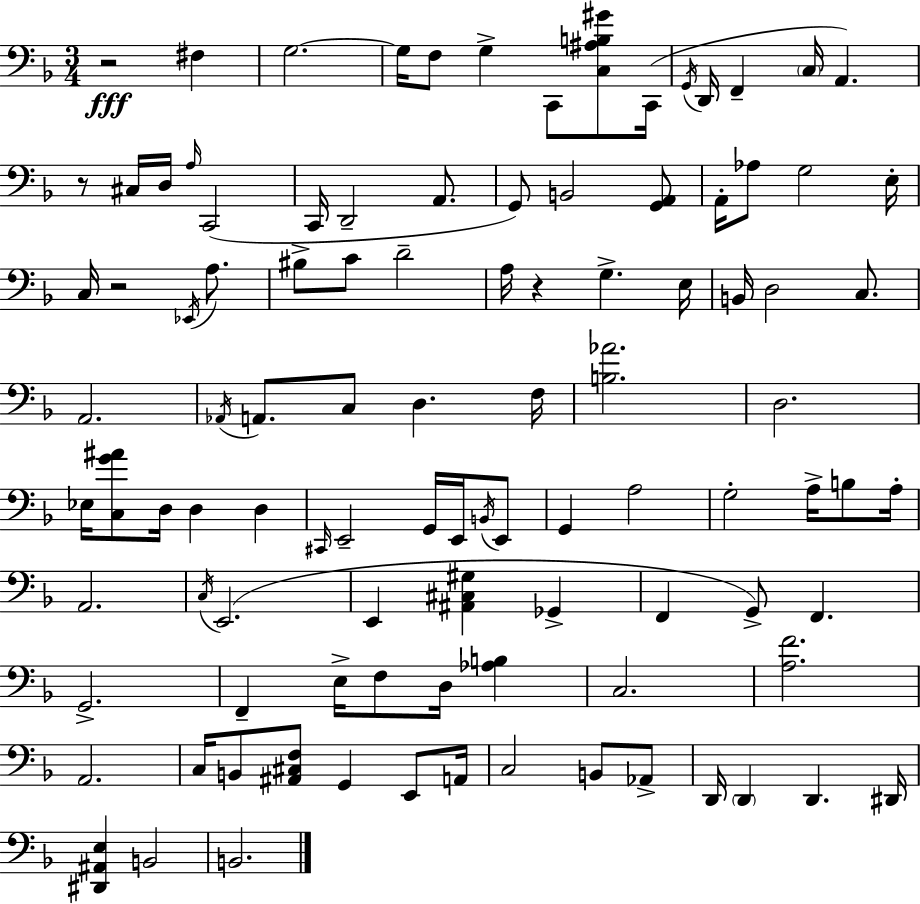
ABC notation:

X:1
T:
M:3/4
L:1/8
K:Dm clef=bass
!fff!z4 ^F,2 | G,6- | G,/2 F, !accent!G,2 C,, [C,^A,=B,^G] (C,,/2 | {/G,,/2} D,,/2 !tenuto!F,,2 C,/2 A,,3) |
z ^C,/2 D,/2 {A,/2} (=C,,4 | C,,/2 !tenuto!D,,4 A,,3/2 | G,,) =B,,4 [G,,A,,] | .A,,/2 _A, G,4 .E,/2 |
C,/2 z4 {/_E,,/2} A,3/2 | !accent!^B, C !tenuto!D4 | A,/2 z2 !accent!G,3 E,/2 | =B,,/2 D,4 C,3/2 |
A,,6 | {/_A,,/2} =A,,3/2 C, D,3 F,/2 | [=B,_A]6 | D,6 |
_E,/2 [C,G^A] D,/2 D,2 D,2 | {^C,,/2} !tenuto!E,,4 G,,/2 E,,/2 {/=B,,/2} E,, | G,,2 A,4 | .G,4 !accent!A,/2 =B, .A,/2 |
A,,6 | {/C,/2} (E,,6 | E,,2 [^A,,^C,^G,]2 !accent!_G,,2 | F,,2 !accent!G,,) F,,3 |
!accent!G,,6 | !tenuto!F,,2 !accent!E,/2 F, D,/2 [_A,=B,]2 | C,6 | [A,F]6 |
A,,6 | C,/2 =B,, [^A,,^C,F,] G,,2 E,, =A,,/2 | C,4 =B,, !accent!_A,, | D,,/2 D,,2 D,,3 ^D,,/2 |
[^D,,^A,,E,]2 =B,,4 | =B,,6 |]